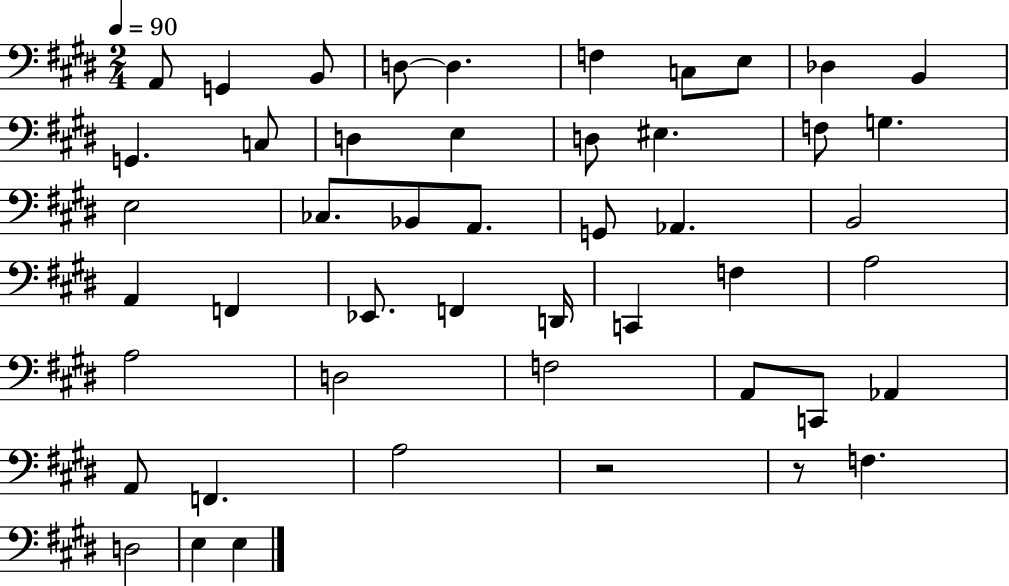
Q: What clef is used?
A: bass